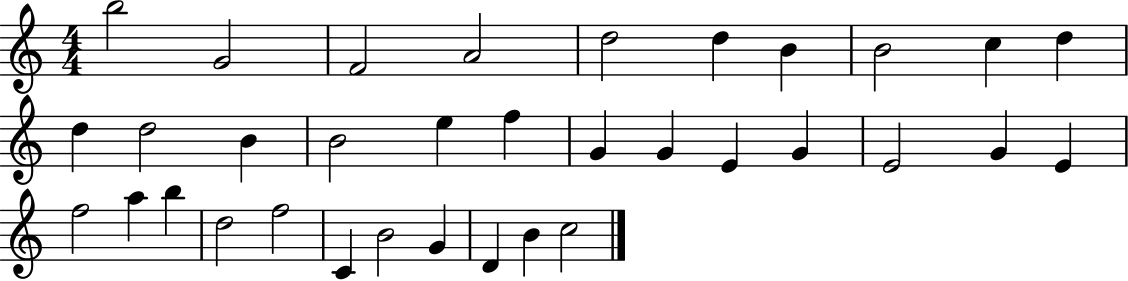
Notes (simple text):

B5/h G4/h F4/h A4/h D5/h D5/q B4/q B4/h C5/q D5/q D5/q D5/h B4/q B4/h E5/q F5/q G4/q G4/q E4/q G4/q E4/h G4/q E4/q F5/h A5/q B5/q D5/h F5/h C4/q B4/h G4/q D4/q B4/q C5/h